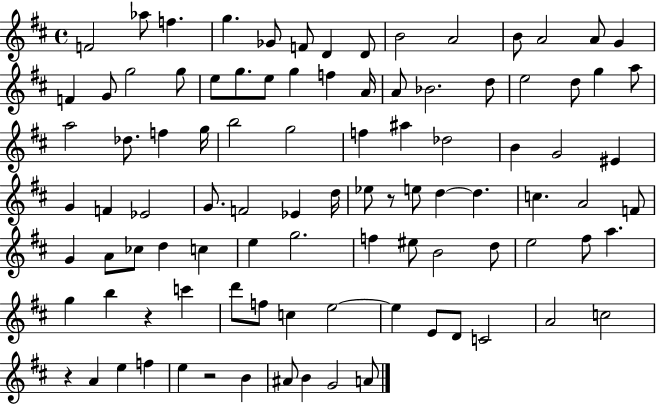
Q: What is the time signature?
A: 4/4